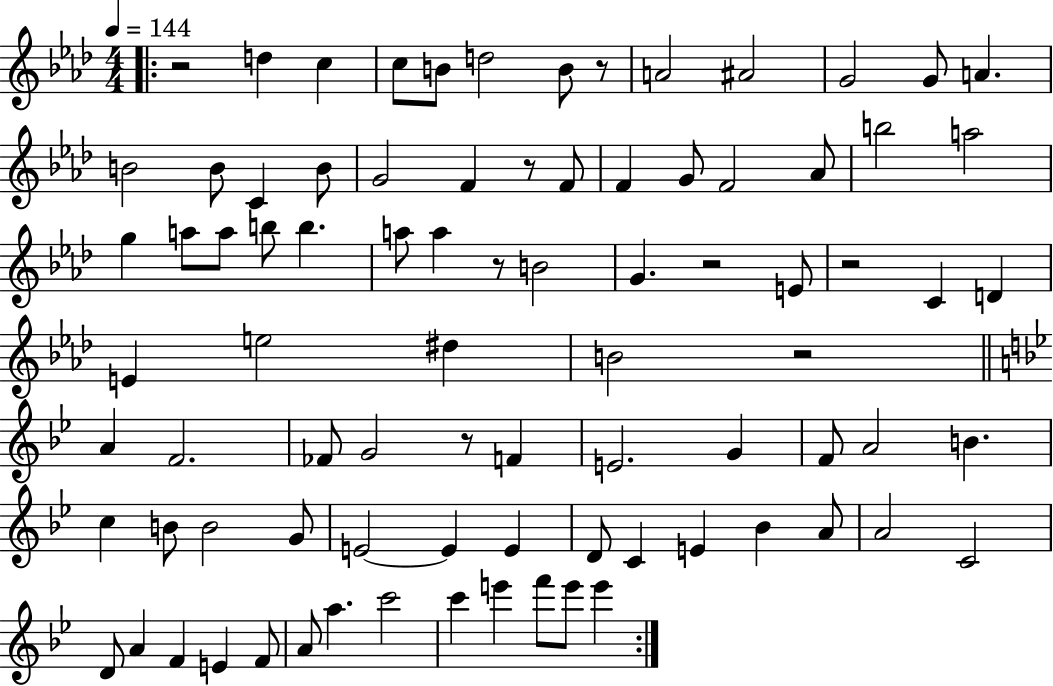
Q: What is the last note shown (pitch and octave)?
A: E6